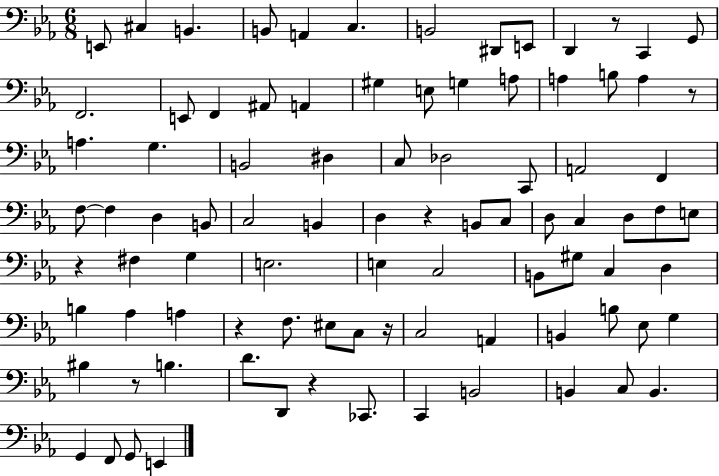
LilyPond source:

{
  \clef bass
  \numericTimeSignature
  \time 6/8
  \key ees \major
  e,8 cis4 b,4. | b,8 a,4 c4. | b,2 dis,8 e,8 | d,4 r8 c,4 g,8 | \break f,2. | e,8 f,4 ais,8 a,4 | gis4 e8 g4 a8 | a4 b8 a4 r8 | \break a4. g4. | b,2 dis4 | c8 des2 c,8 | a,2 f,4 | \break f8~ f4 d4 b,8 | c2 b,4 | d4 r4 b,8 c8 | d8 c4 d8 f8 e8 | \break r4 fis4 g4 | e2. | e4 c2 | b,8 gis8 c4 d4 | \break b4 aes4 a4 | r4 f8. eis8 c8 r16 | c2 a,4 | b,4 b8 ees8 g4 | \break bis4 r8 b4. | d'8. d,8 r4 ces,8. | c,4 b,2 | b,4 c8 b,4. | \break g,4 f,8 g,8 e,4 | \bar "|."
}